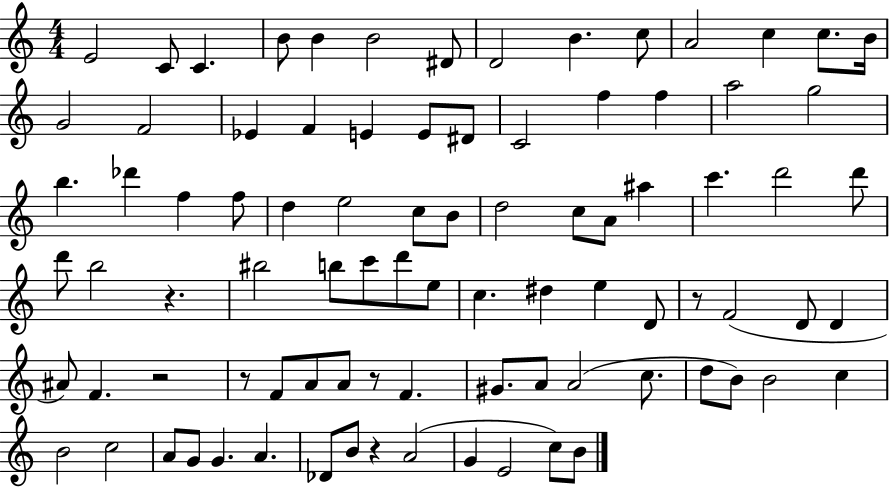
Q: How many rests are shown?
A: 6